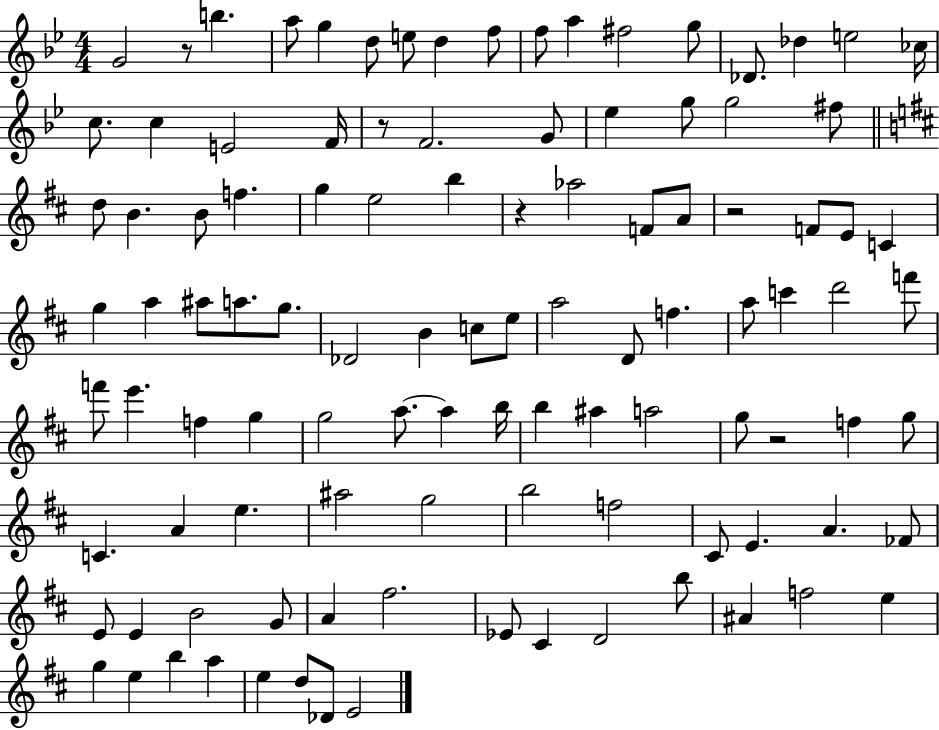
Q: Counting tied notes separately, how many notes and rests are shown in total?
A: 106